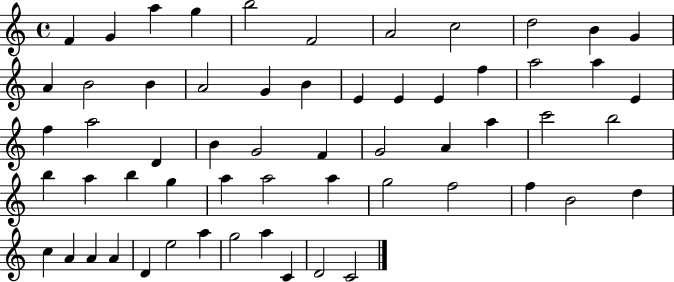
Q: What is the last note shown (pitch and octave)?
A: C4